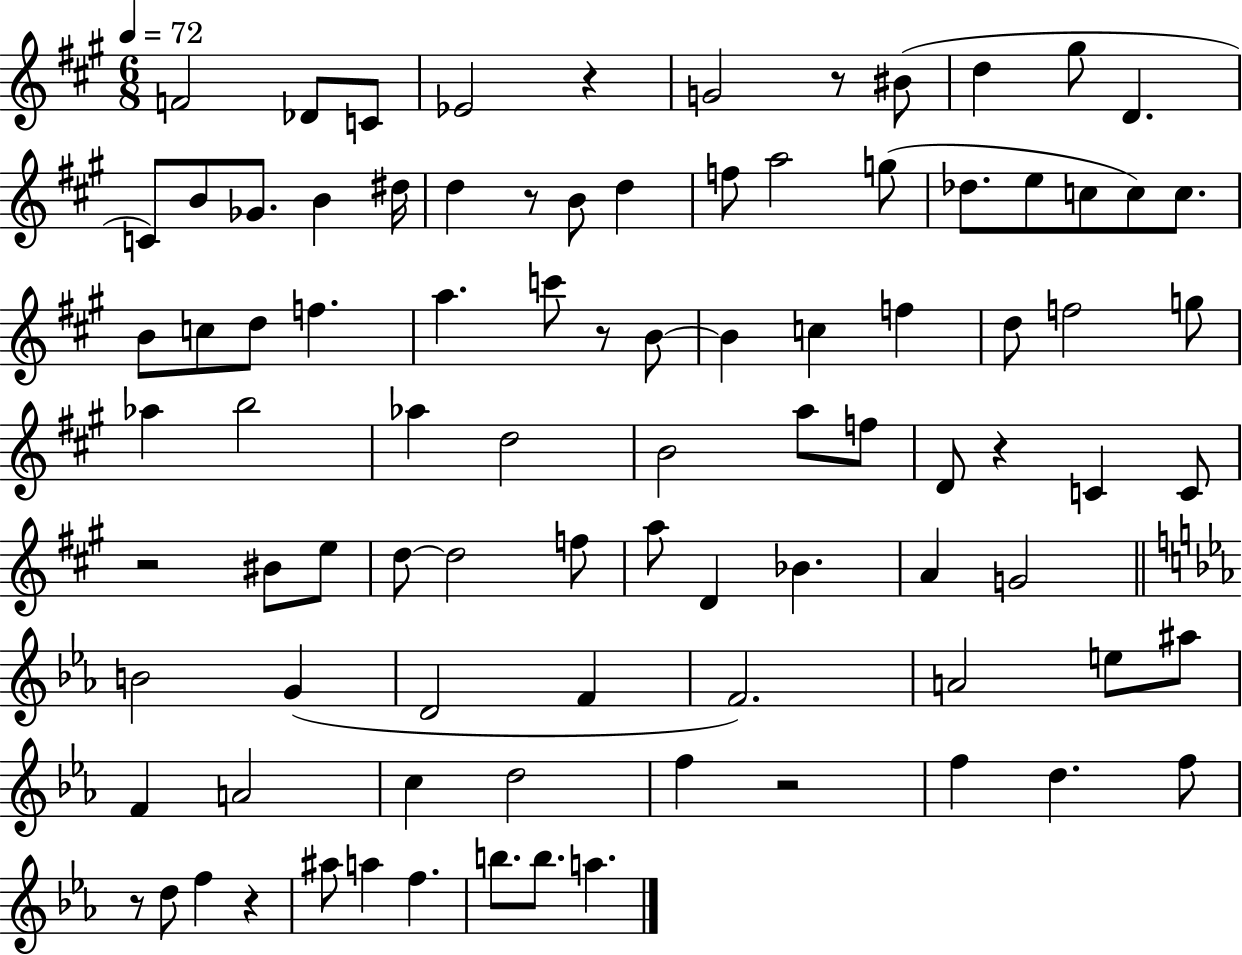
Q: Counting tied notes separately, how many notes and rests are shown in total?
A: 91